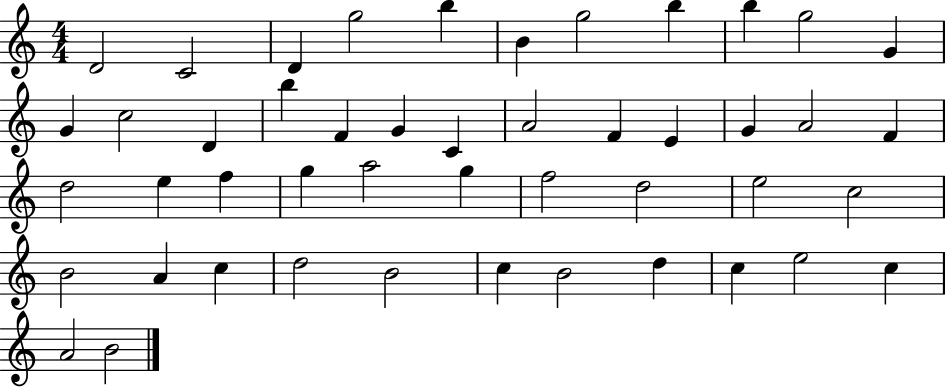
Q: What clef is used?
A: treble